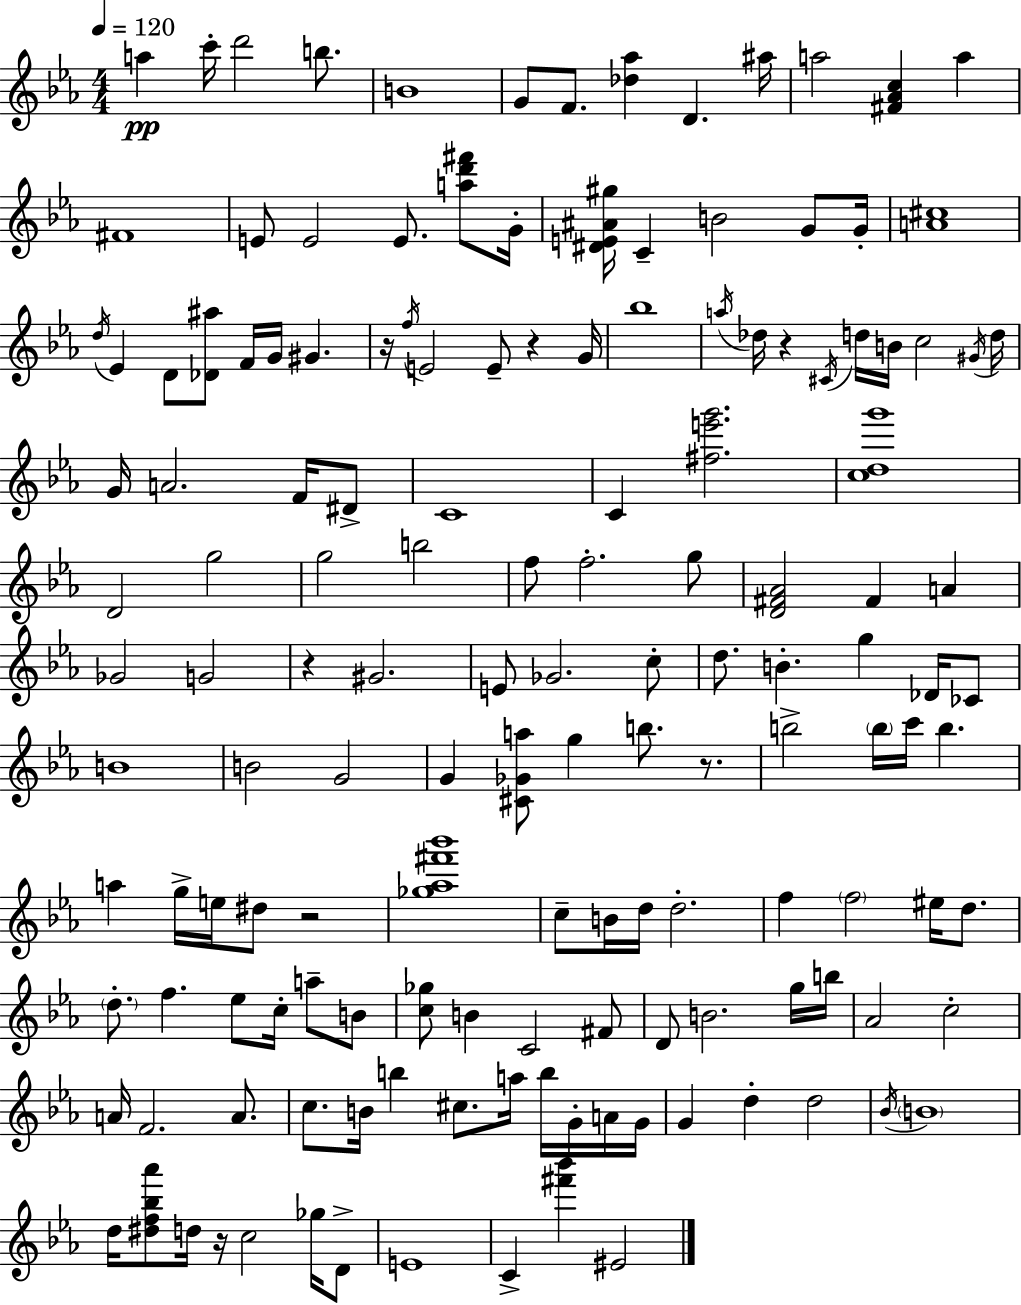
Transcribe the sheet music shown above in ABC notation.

X:1
T:
M:4/4
L:1/8
Q:1/4=120
K:Cm
!pp!=a2 .c'/2 d'4 =b3/2 | =B8 | G F3/2 [_da]2 =D3 ^a/2 | =a4 [^F_Ac]2 =a2 |
^F8 | =E =E4 =E3/2 [=ad'^f'] .G/2 | [^D=E^A^g]/2 !tenuto!C2 =B4 =G .=G/2 | [=A^c]8 |
{/d/2} E2 D [_D^a] F/2 G/2 ^G3 | z/2 {/f/2} =E4 !tenuto!=E z2 G/2 | b8 | {/=a/2} _d/2 z2 {/^C/2} =d/2 =B/2 =c4 {/^G/2} =d/2 |
G/2 =A6 F/2 !accent!^D | C8 | C2 [^f=e'g']6 | [cdg']8 |
D4 g4 | g4 =b4 | f .f6 g | [D^FA]4 ^F2 =A2 |
_G4 =G4 | z2 ^G6 | =E _G6 .c | d3/2 .=B3 g2 _D/2 _C |
=B8 | =B4 G4 | G2 [^C_G=a] =g2 =b3/2 z3/2 | !accent!=b4 =b/2 c'/2 =b3 |
=a2 !accent!g/2 =e/2 ^d z4 | [_ga^f'b']8 | !tenuto!c =B/2 d/2 .d6 | f2 f4 ^e/2 d3/2 |
.d3/2 f3 e .c/2 !tenuto!=a =B | [c_g] =B2 C4 ^F | D =B6 g/2 =b/2 | A4 .c4 |
=A/2 F6 =A3/2 | c3/2 =B/2 =b2 ^c3/2 =a/2 =b/2 .G/2 =A/2 G/2 | G2 .d2 d4 | {/B/2} =B8 |
d/2 [^dfba'] =d/2 z/2 c4 _g/2 !accent!=D | =E8 | !accent!C2 [^f'b']2 ^E4 |]